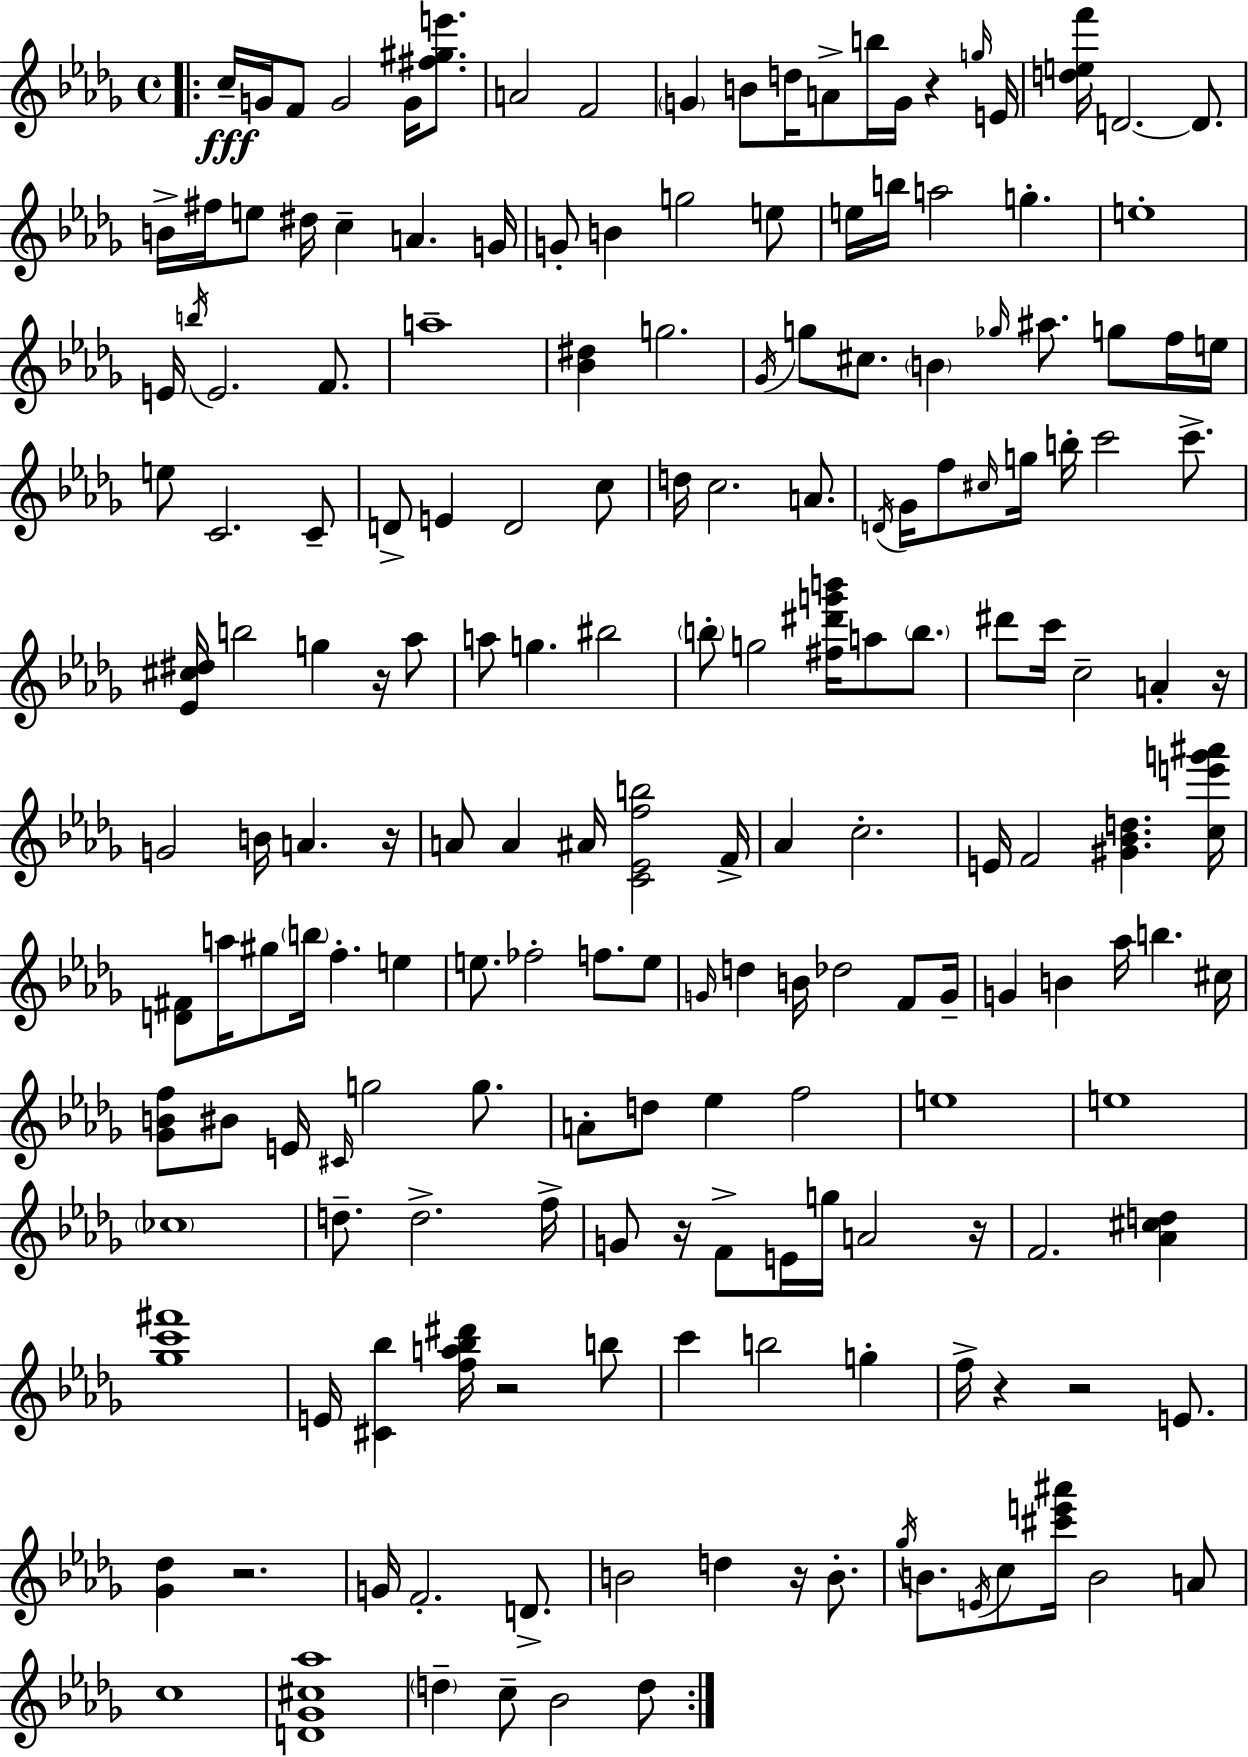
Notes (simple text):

C5/s G4/s F4/e G4/h G4/s [F#5,G#5,E6]/e. A4/h F4/h G4/q B4/e D5/s A4/e B5/s G4/s R/q {G5/s} E4/s [D5,E5,F6]/s D4/h. D4/e. B4/s F#5/s E5/e D#5/s C5/q A4/q. G4/s G4/e B4/q G5/h E5/e E5/s B5/s A5/h G5/q. E5/w E4/s {B5/s} E4/h. F4/e. A5/w [Bb4,D#5]/q G5/h. {Gb4/s} G5/e C#5/e. B4/q {Gb5/s} A#5/e. G5/e F5/s E5/s E5/e C4/h. C4/e D4/e E4/q D4/h C5/e D5/s C5/h. A4/e. {D4/s} Gb4/s F5/e {C#5/s} G5/s B5/s C6/h C6/e. [Eb4,C#5,D#5]/s B5/h G5/q R/s Ab5/e A5/e G5/q. B#5/h B5/e G5/h [F#5,D#6,G6,B6]/s A5/e B5/e. D#6/e C6/s C5/h A4/q R/s G4/h B4/s A4/q. R/s A4/e A4/q A#4/s [C4,Eb4,F5,B5]/h F4/s Ab4/q C5/h. E4/s F4/h [G#4,Bb4,D5]/q. [C5,E6,G6,A#6]/s [D4,F#4]/e A5/s G#5/e B5/s F5/q. E5/q E5/e. Fb5/h F5/e. E5/e {G4/s} D5/q B4/s Db5/h F4/e G4/s G4/q B4/q Ab5/s B5/q. C#5/s [Gb4,B4,F5]/e B#4/e E4/s {C#4/s} G5/h G5/e. A4/e D5/e Eb5/q F5/h E5/w E5/w Cb5/w D5/e. D5/h. F5/s G4/e R/s F4/e E4/s G5/s A4/h R/s F4/h. [Ab4,C#5,D5]/q [Gb5,C6,F#6]/w E4/s [C#4,Bb5]/q [F5,A5,Bb5,D#6]/s R/h B5/e C6/q B5/h G5/q F5/s R/q R/h E4/e. [Gb4,Db5]/q R/h. G4/s F4/h. D4/e. B4/h D5/q R/s B4/e. {Gb5/s} B4/e. {E4/s} C5/e [C#6,E6,A#6]/s B4/h A4/e C5/w [D4,Gb4,C#5,Ab5]/w D5/q C5/e Bb4/h D5/e